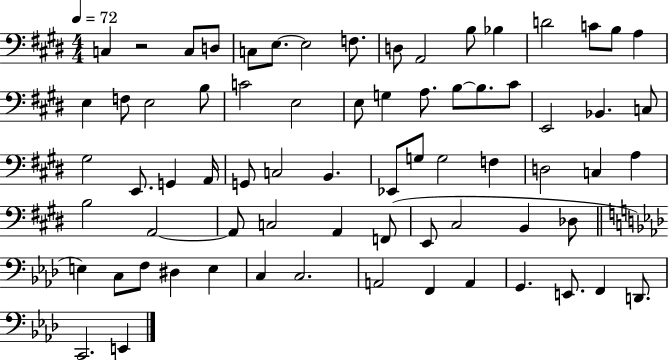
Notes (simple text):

C3/q R/h C3/e D3/e C3/e E3/e. E3/h F3/e. D3/e A2/h B3/e Bb3/q D4/h C4/e B3/e A3/q E3/q F3/e E3/h B3/e C4/h E3/h E3/e G3/q A3/e. B3/e B3/e. C#4/e E2/h Bb2/q. C3/e G#3/h E2/e. G2/q A2/s G2/e C3/h B2/q. Eb2/e G3/e G3/h F3/q D3/h C3/q A3/q B3/h A2/h A2/e C3/h A2/q F2/e E2/e C#3/h B2/q Db3/e E3/q C3/e F3/e D#3/q E3/q C3/q C3/h. A2/h F2/q A2/q G2/q. E2/e. F2/q D2/e. C2/h. E2/q